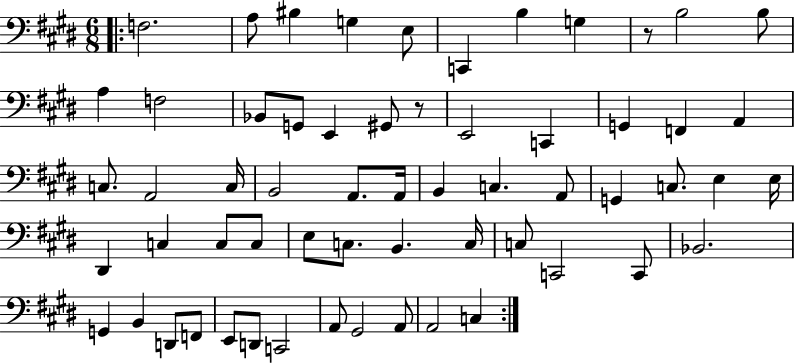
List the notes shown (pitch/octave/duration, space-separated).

F3/h. A3/e B#3/q G3/q E3/e C2/q B3/q G3/q R/e B3/h B3/e A3/q F3/h Bb2/e G2/e E2/q G#2/e R/e E2/h C2/q G2/q F2/q A2/q C3/e. A2/h C3/s B2/h A2/e. A2/s B2/q C3/q. A2/e G2/q C3/e. E3/q E3/s D#2/q C3/q C3/e C3/e E3/e C3/e. B2/q. C3/s C3/e C2/h C2/e Bb2/h. G2/q B2/q D2/e F2/e E2/e D2/e C2/h A2/e G#2/h A2/e A2/h C3/q